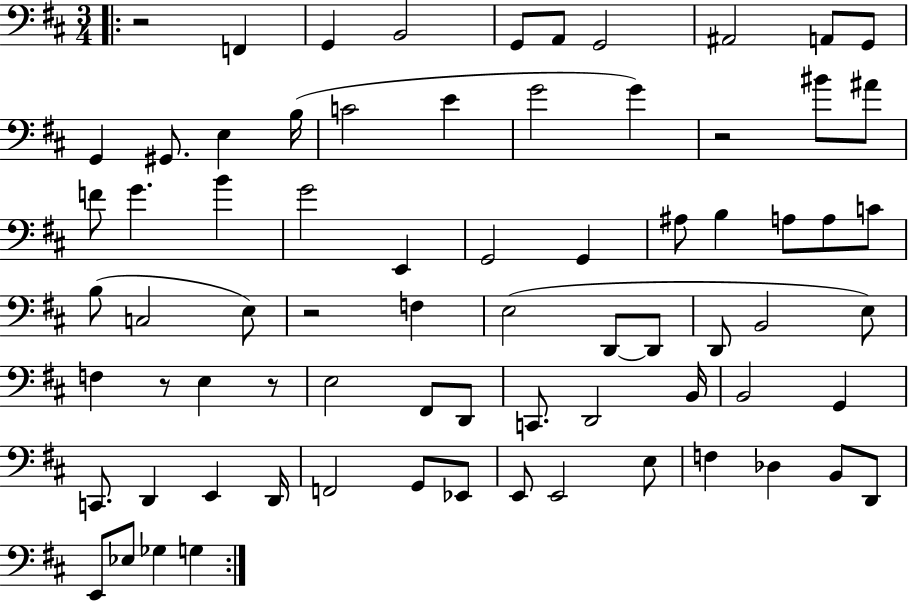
{
  \clef bass
  \numericTimeSignature
  \time 3/4
  \key d \major
  \repeat volta 2 { \bar ".|:" r2 f,4 | g,4 b,2 | g,8 a,8 g,2 | ais,2 a,8 g,8 | \break g,4 gis,8. e4 b16( | c'2 e'4 | g'2 g'4) | r2 bis'8 ais'8 | \break f'8 g'4. b'4 | g'2 e,4 | g,2 g,4 | ais8 b4 a8 a8 c'8 | \break b8( c2 e8) | r2 f4 | e2( d,8~ d,8 | d,8 b,2 e8) | \break f4 r8 e4 r8 | e2 fis,8 d,8 | c,8. d,2 b,16 | b,2 g,4 | \break c,8. d,4 e,4 d,16 | f,2 g,8 ees,8 | e,8 e,2 e8 | f4 des4 b,8 d,8 | \break e,8 ees8 ges4 g4 | }
}